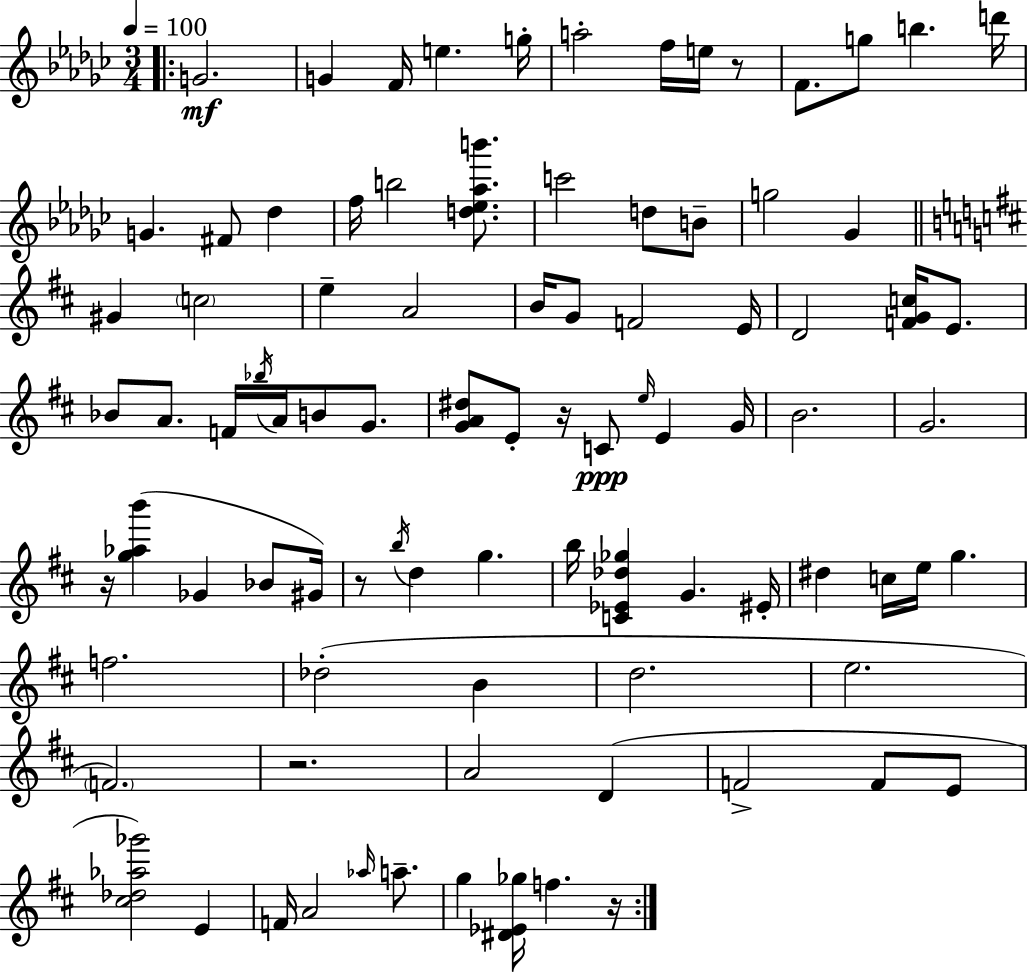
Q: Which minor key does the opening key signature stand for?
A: Eb minor